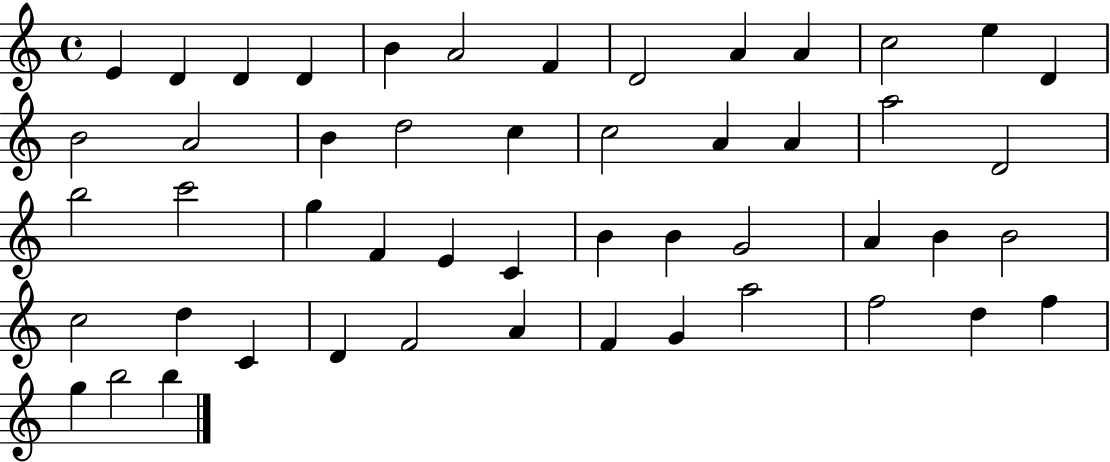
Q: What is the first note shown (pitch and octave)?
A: E4